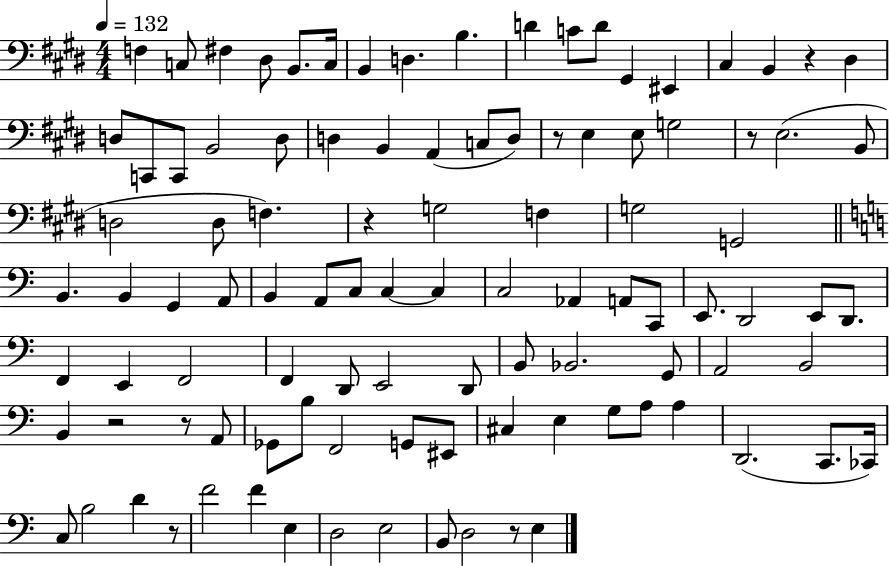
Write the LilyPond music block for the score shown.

{
  \clef bass
  \numericTimeSignature
  \time 4/4
  \key e \major
  \tempo 4 = 132
  f4 c8 fis4 dis8 b,8. c16 | b,4 d4. b4. | d'4 c'8 d'8 gis,4 eis,4 | cis4 b,4 r4 dis4 | \break d8 c,8 c,8 b,2 d8 | d4 b,4 a,4( c8 d8) | r8 e4 e8 g2 | r8 e2.( b,8 | \break d2 d8 f4.) | r4 g2 f4 | g2 g,2 | \bar "||" \break \key c \major b,4. b,4 g,4 a,8 | b,4 a,8 c8 c4~ c4 | c2 aes,4 a,8 c,8 | e,8. d,2 e,8 d,8. | \break f,4 e,4 f,2 | f,4 d,8 e,2 d,8 | b,8 bes,2. g,8 | a,2 b,2 | \break b,4 r2 r8 a,8 | ges,8 b8 f,2 g,8 eis,8 | cis4 e4 g8 a8 a4 | d,2.( c,8. ces,16) | \break c8 b2 d'4 r8 | f'2 f'4 e4 | d2 e2 | b,8 d2 r8 e4 | \break \bar "|."
}